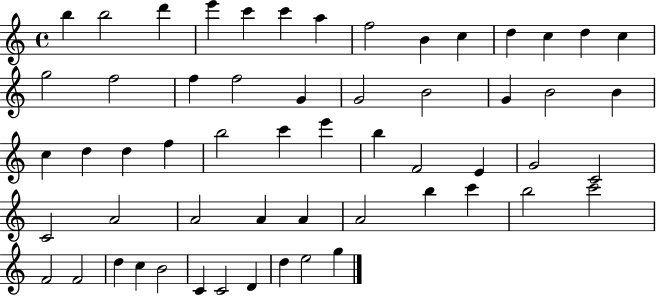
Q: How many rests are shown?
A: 0